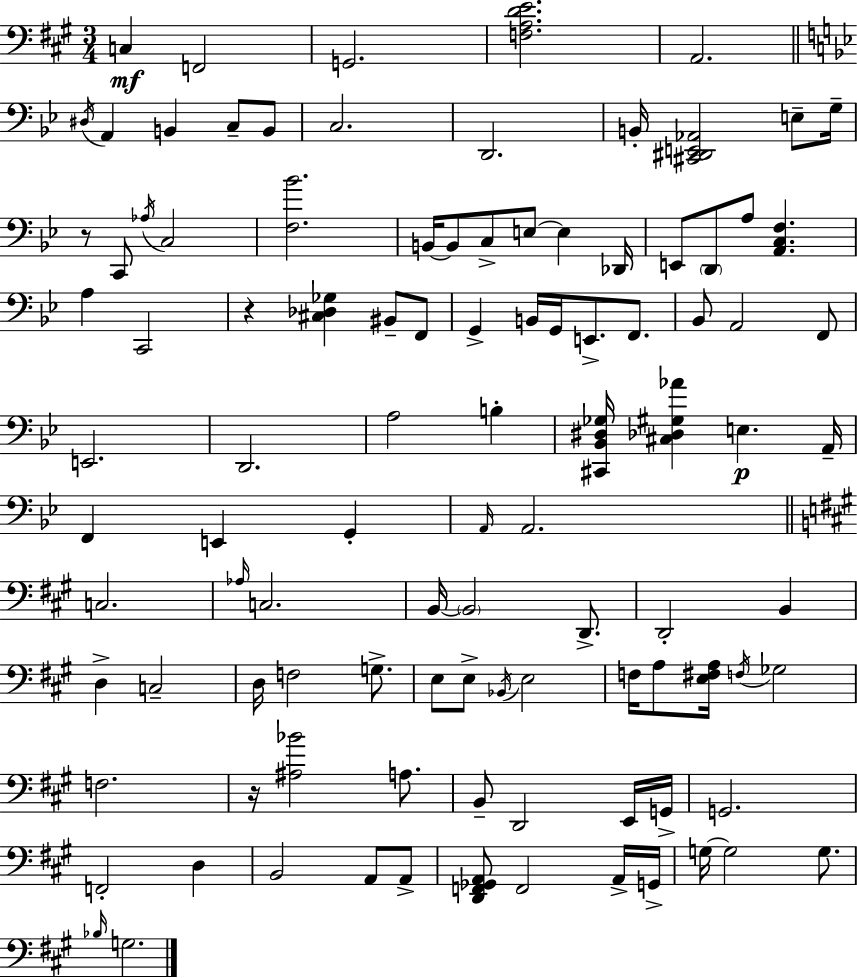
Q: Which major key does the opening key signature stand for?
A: A major